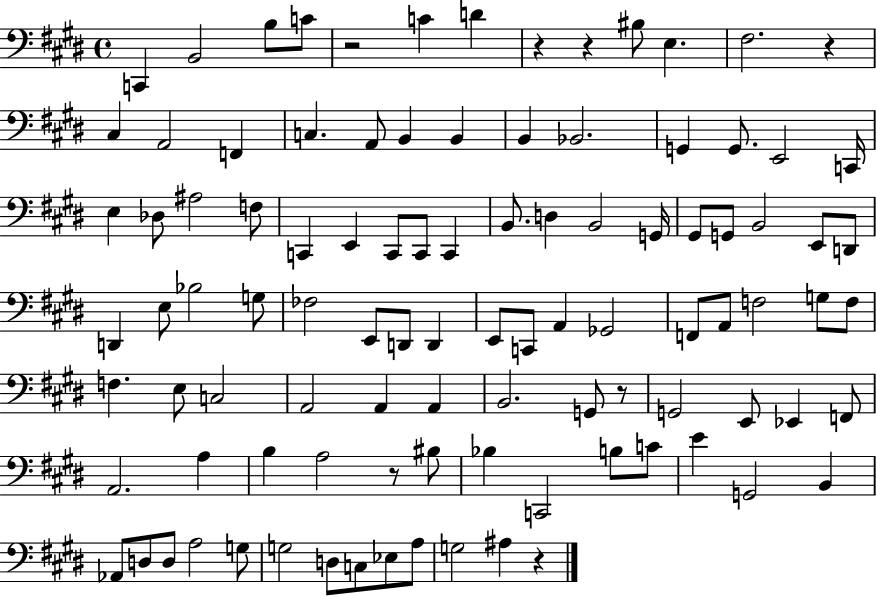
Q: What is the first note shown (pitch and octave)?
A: C2